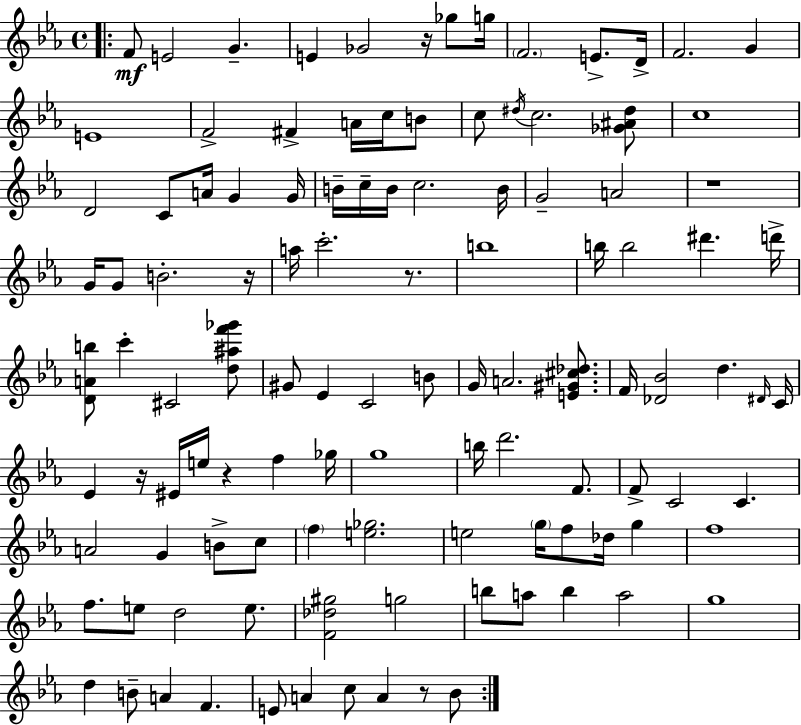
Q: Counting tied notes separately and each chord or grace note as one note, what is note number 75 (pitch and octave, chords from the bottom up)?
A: G4